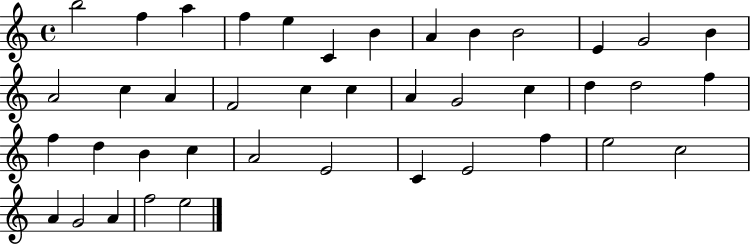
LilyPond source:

{
  \clef treble
  \time 4/4
  \defaultTimeSignature
  \key c \major
  b''2 f''4 a''4 | f''4 e''4 c'4 b'4 | a'4 b'4 b'2 | e'4 g'2 b'4 | \break a'2 c''4 a'4 | f'2 c''4 c''4 | a'4 g'2 c''4 | d''4 d''2 f''4 | \break f''4 d''4 b'4 c''4 | a'2 e'2 | c'4 e'2 f''4 | e''2 c''2 | \break a'4 g'2 a'4 | f''2 e''2 | \bar "|."
}